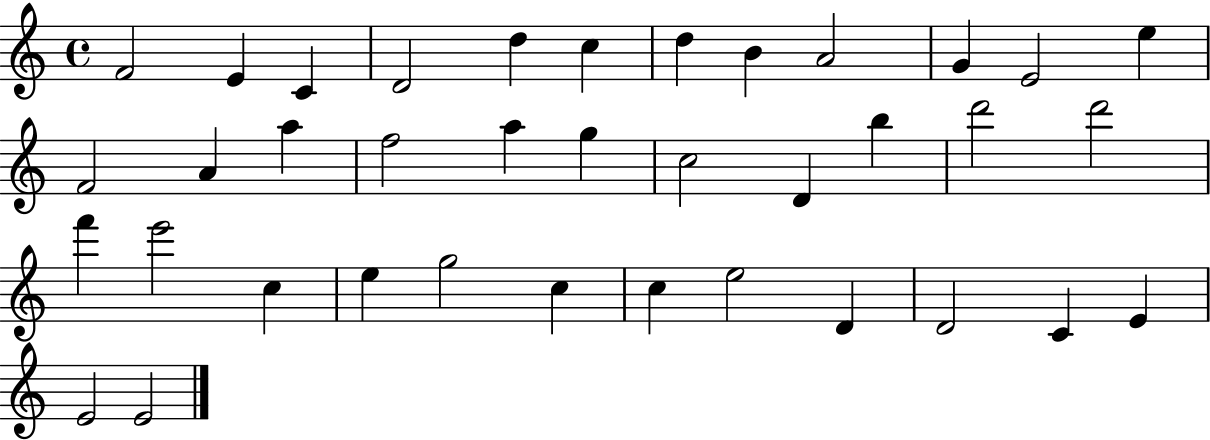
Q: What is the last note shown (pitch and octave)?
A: E4